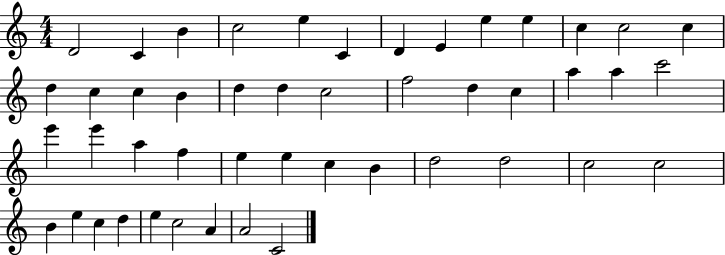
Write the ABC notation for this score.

X:1
T:
M:4/4
L:1/8
K:C
D4 C2 B2 | c4 e2 C2 | D2 E2 e2 e2 | c2 c4 c2 |
d2 c2 c2 B2 | d2 d2 c4 | f4 d2 c2 | a2 a2 c'4 |
e'2 e'2 a2 f2 | e2 e2 c2 B2 | d4 d4 | c4 c4 |
B2 e2 c2 d2 | e2 c4 A2 | A4 C4 |]